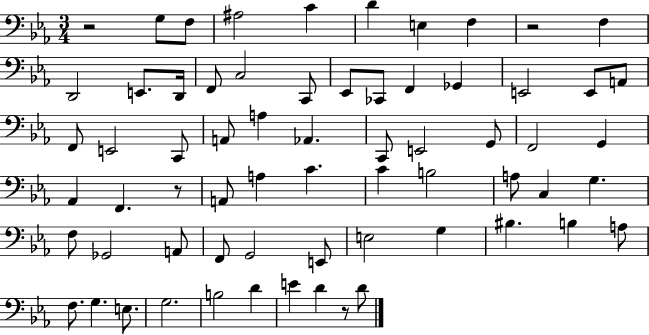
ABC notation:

X:1
T:
M:3/4
L:1/8
K:Eb clef=bass
z4 G, F, | ^A,4 C2 | D2 =E,2 F,2 | z4 F,2 |
D,,4 =E,,3/2 D,,/2 | F,, C,4 C,, | E,, _C,, F,,2 _G,,2 | =E,,4 =E,, =A,, |
F,, =E,,4 C,, | =A,, =A,2 _A,,3 | C,, =E,,4 G,, | F,,4 G,,2 |
A,,2 F,,3 z | =A,, =A,2 C3 | C2 =B,4 | =A, C,2 G,3 |
F, _G,,4 =A,, | F,, G,,4 =E,, | =E,4 G,2 | ^B,3 =B,2 =A, |
F,3/2 G,3 =E,3/2 | G,6 | =B,4 D2 | =E2 D2 z D |]